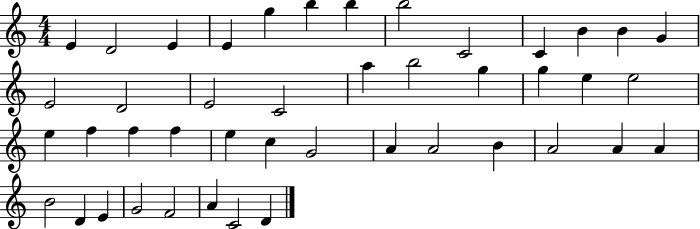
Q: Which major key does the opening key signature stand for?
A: C major